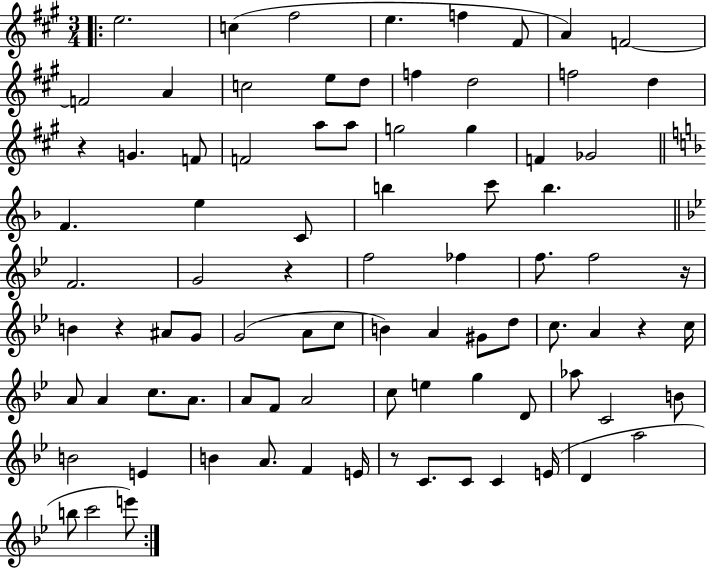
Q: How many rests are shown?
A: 6